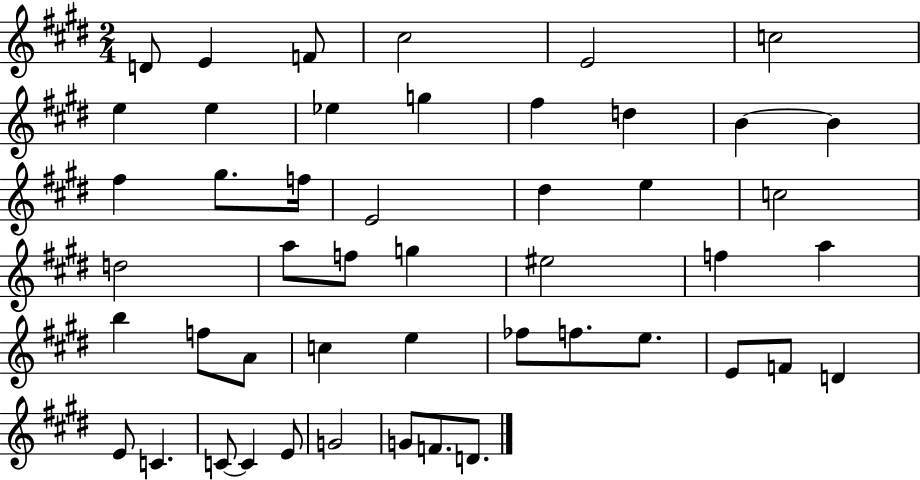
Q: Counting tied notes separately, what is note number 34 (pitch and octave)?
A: Fb5